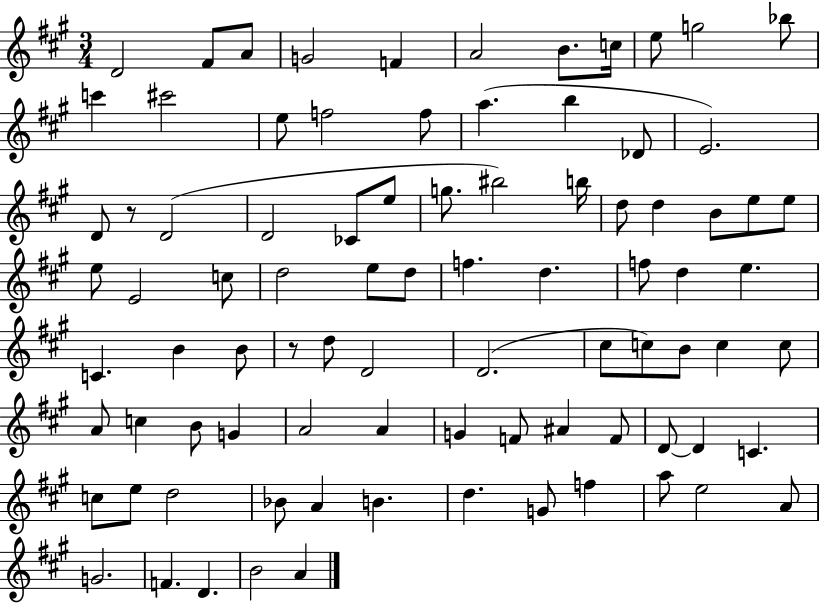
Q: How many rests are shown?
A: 2